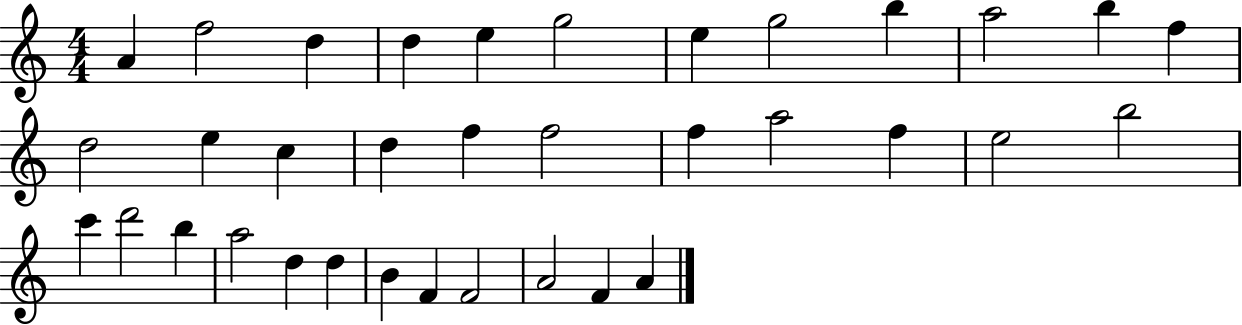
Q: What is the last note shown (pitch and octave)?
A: A4